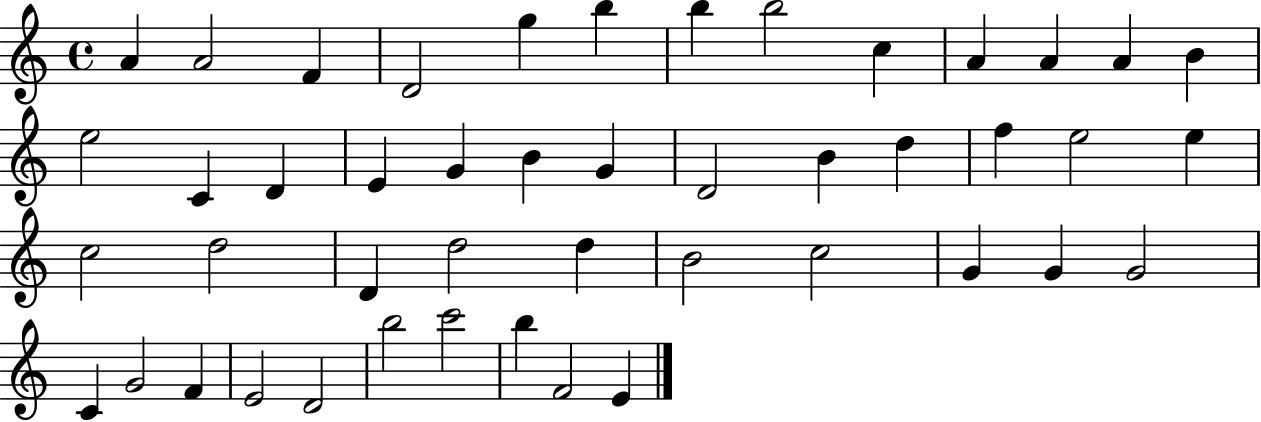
{
  \clef treble
  \time 4/4
  \defaultTimeSignature
  \key c \major
  a'4 a'2 f'4 | d'2 g''4 b''4 | b''4 b''2 c''4 | a'4 a'4 a'4 b'4 | \break e''2 c'4 d'4 | e'4 g'4 b'4 g'4 | d'2 b'4 d''4 | f''4 e''2 e''4 | \break c''2 d''2 | d'4 d''2 d''4 | b'2 c''2 | g'4 g'4 g'2 | \break c'4 g'2 f'4 | e'2 d'2 | b''2 c'''2 | b''4 f'2 e'4 | \break \bar "|."
}